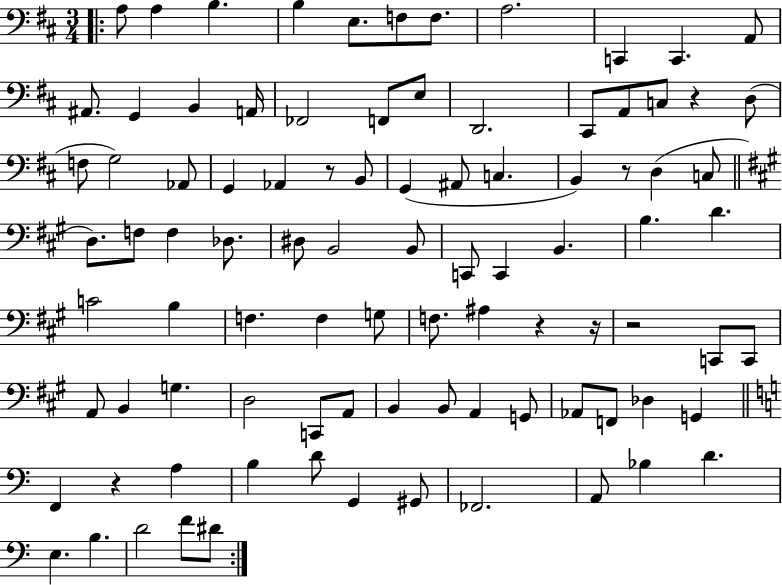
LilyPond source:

{
  \clef bass
  \numericTimeSignature
  \time 3/4
  \key d \major
  \repeat volta 2 { \bar ".|:" a8 a4 b4. | b4 e8. f8 f8. | a2. | c,4 c,4. a,8 | \break ais,8. g,4 b,4 a,16 | fes,2 f,8 e8 | d,2. | cis,8 a,8 c8 r4 d8( | \break f8 g2) aes,8 | g,4 aes,4 r8 b,8 | g,4( ais,8 c4. | b,4) r8 d4( c8 | \break \bar "||" \break \key a \major d8.) f8 f4 des8. | dis8 b,2 b,8 | c,8 c,4 b,4. | b4. d'4. | \break c'2 b4 | f4. f4 g8 | f8. ais4 r4 r16 | r2 c,8 c,8 | \break a,8 b,4 g4. | d2 c,8 a,8 | b,4 b,8 a,4 g,8 | aes,8 f,8 des4 g,4 | \break \bar "||" \break \key c \major f,4 r4 a4 | b4 d'8 g,4 gis,8 | fes,2. | a,8 bes4 d'4. | \break e4. b4. | d'2 f'8 dis'8 | }
}